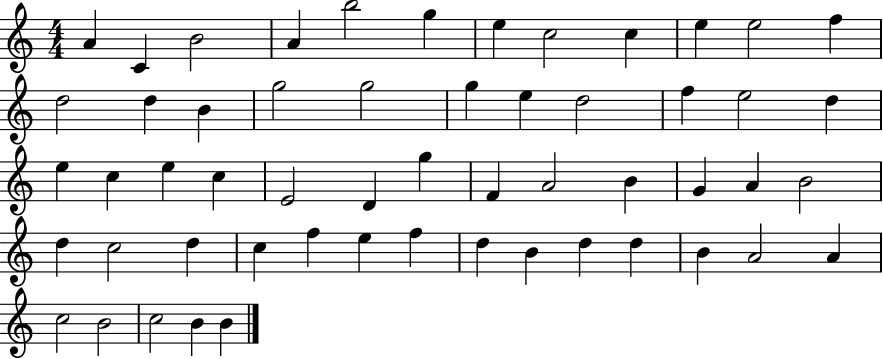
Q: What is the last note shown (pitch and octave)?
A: B4